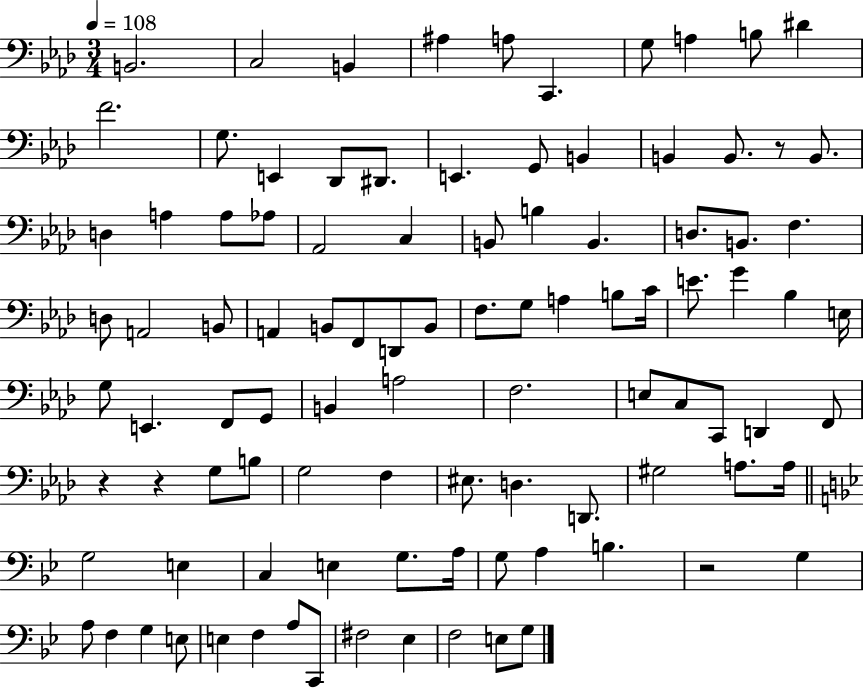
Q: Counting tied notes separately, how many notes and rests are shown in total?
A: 99